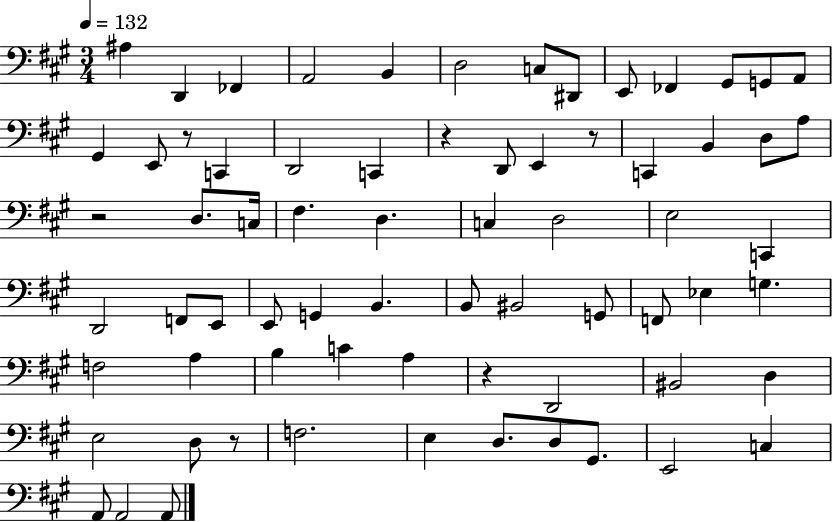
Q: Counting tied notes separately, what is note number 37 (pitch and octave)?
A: G2